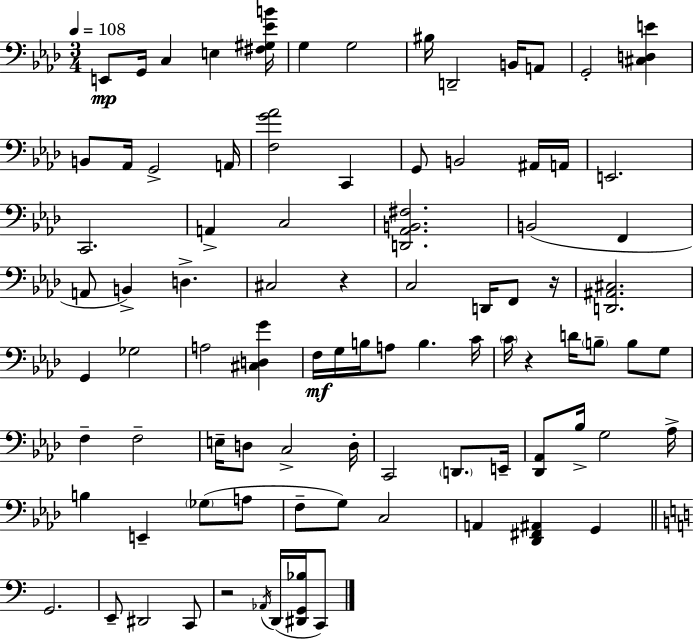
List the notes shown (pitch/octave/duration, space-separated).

E2/e G2/s C3/q E3/q [F#3,G#3,Eb4,B4]/s G3/q G3/h B#3/s D2/h B2/s A2/e G2/h [C#3,D3,E4]/q B2/e Ab2/s G2/h A2/s [F3,G4,Ab4]/h C2/q G2/e B2/h A#2/s A2/s E2/h. C2/h. A2/q C3/h [D2,Ab2,B2,F#3]/h. B2/h F2/q A2/e B2/q D3/q. C#3/h R/q C3/h D2/s F2/e R/s [D2,A#2,C#3]/h. G2/q Gb3/h A3/h [C#3,D3,G4]/q F3/s G3/s B3/s A3/e B3/q. C4/s C4/s R/q D4/s B3/e B3/e G3/e F3/q F3/h E3/s D3/e C3/h D3/s C2/h D2/e. E2/s [Db2,Ab2]/e Bb3/s G3/h Ab3/s B3/q E2/q Gb3/e A3/e F3/e G3/e C3/h A2/q [Db2,F#2,A#2]/q G2/q G2/h. E2/e D#2/h C2/e R/h {Ab2/s} D2/s [D#2,G2,Bb3]/s C2/e